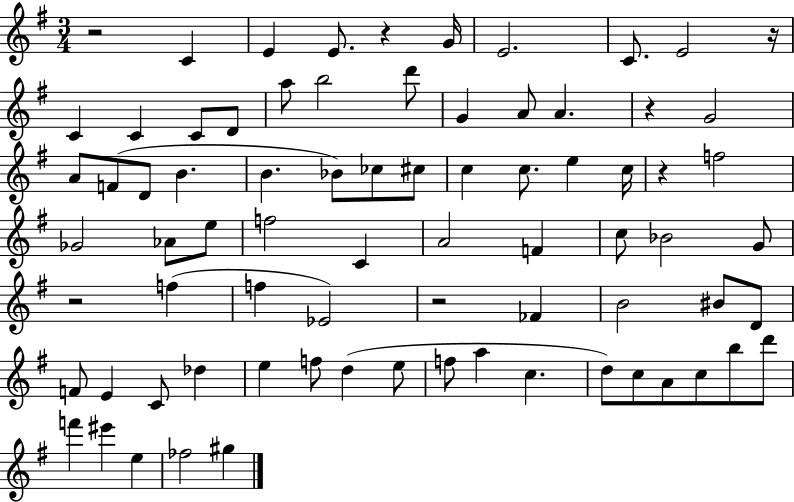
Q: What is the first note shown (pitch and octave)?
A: C4